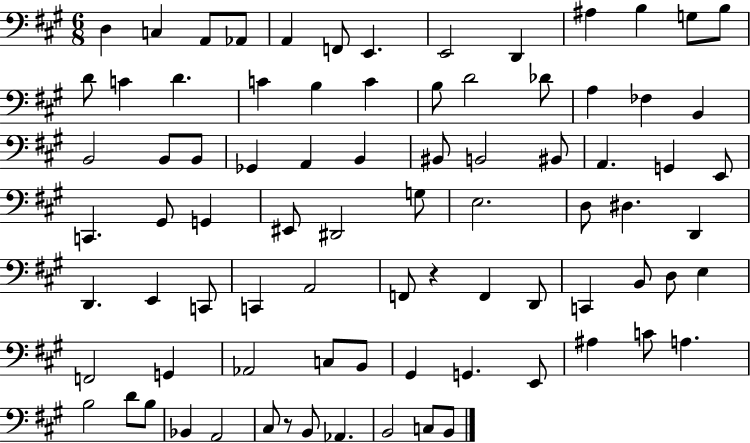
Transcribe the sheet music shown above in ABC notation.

X:1
T:
M:6/8
L:1/8
K:A clef=bass
D,2 =C,2 A,, _A,, | A,,2 =F,, E,,3 | E,,4 D,,2 | ^A,2 B,2 =G, B, |
D =C2 D3 | =C2 B,2 =C2 | B, D4 _D | A,2 _F,2 B,,2 |
B,,4 B,, B,, | _G,,2 A,,2 B,,2 | ^B,, =B,,4 ^B,, | A,,3 =G,,2 E,, |
=C,,3 G,, =G,,2 | ^E,, ^D,,4 =G, | E,6 | D, ^D,3 =D,,2 |
D,,3 E,,2 =C,, | =C,,2 A,,4 | =F,, z2 =F,,2 D,, | =C,,2 B,, D, E,2 |
=F,,4 =G,,2 | _A,,4 =C, B,, | G,,2 =G,,3 E,, | ^A,2 =C =A,3 |
B,4 D B, | _B,,2 A,,4 | C, z B,, _A,,3 | B,,4 =C, B,, |]